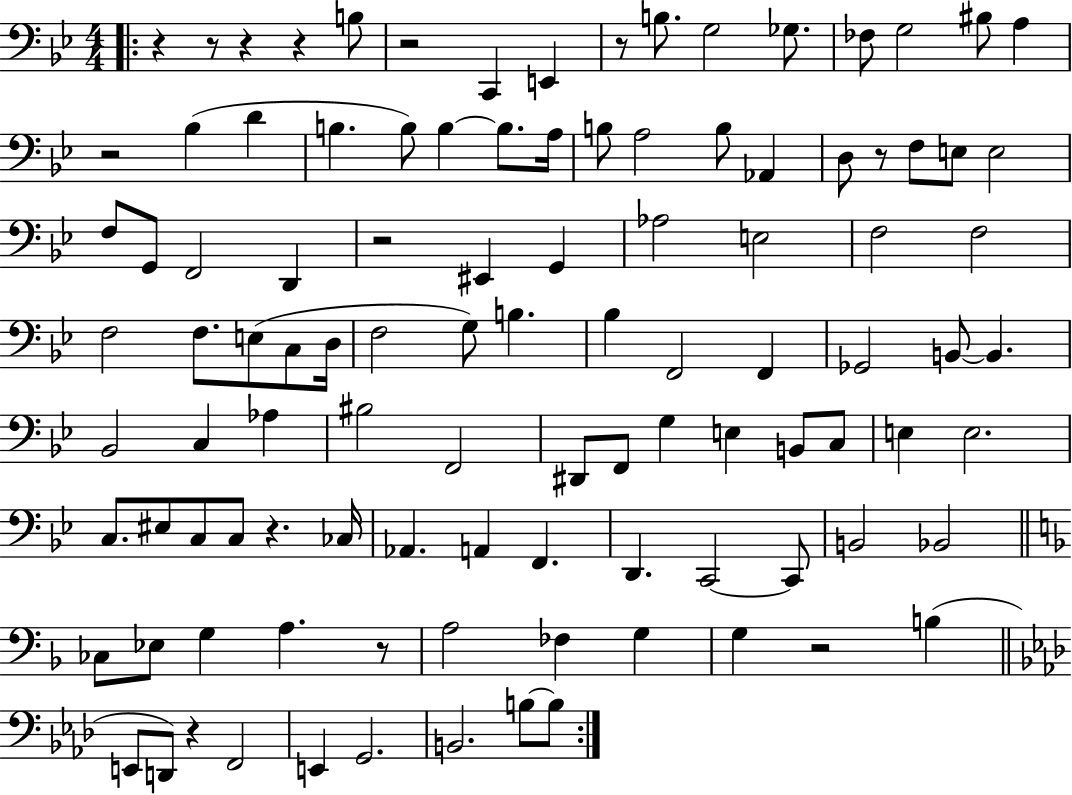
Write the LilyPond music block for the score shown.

{
  \clef bass
  \numericTimeSignature
  \time 4/4
  \key bes \major
  \repeat volta 2 { \bar ".|:" r4 r8 r4 r4 b8 | r2 c,4 e,4 | r8 b8. g2 ges8. | fes8 g2 bis8 a4 | \break r2 bes4( d'4 | b4. b8) b4~ b8. a16 | b8 a2 b8 aes,4 | d8 r8 f8 e8 e2 | \break f8 g,8 f,2 d,4 | r2 eis,4 g,4 | aes2 e2 | f2 f2 | \break f2 f8. e8( c8 d16 | f2 g8) b4. | bes4 f,2 f,4 | ges,2 b,8~ b,4. | \break bes,2 c4 aes4 | bis2 f,2 | dis,8 f,8 g4 e4 b,8 c8 | e4 e2. | \break c8. eis8 c8 c8 r4. ces16 | aes,4. a,4 f,4. | d,4. c,2~ c,8 | b,2 bes,2 | \break \bar "||" \break \key f \major ces8 ees8 g4 a4. r8 | a2 fes4 g4 | g4 r2 b4( | \bar "||" \break \key f \minor e,8 d,8) r4 f,2 | e,4 g,2. | b,2. b8~ b8 | }
}